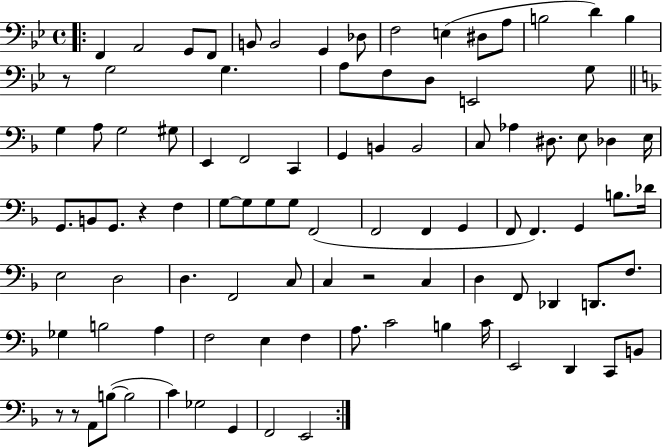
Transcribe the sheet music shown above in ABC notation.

X:1
T:
M:C
L:1/8
K:Bb clef=bass
|: F,,2 A,,4 G,, F,, | =B,, =B,,4 G,,2 _D, | F,4 (=E,2 ^D, A, | =B,4 D2) =B,2 |
z G,4 G,3 | A, F, D, =E,,4 G, ||
K:F clef=bass
G,2 A, G,4 ^G, | E,,2 F,,4 C,,2 | G,,2 =B,,2 =B,,4 | C, _A,2 ^D,3/2 E, _D,2 E,/2 |
G,,3/2 =B,, G,,3/2 z2 F,2 | G,- G, G, G, (F,,4 | F,,4 F,,2 G,,2 | F,, F,,3) G,,2 =B,3/2 _D/2 |
E,4 D,4 | D,3 F,,4 C, | C,2 z4 C,2 | D,2 F,, _D,,2 =D,,3/2 F,3/2 |
_G,2 =B,4 A,2 | F,4 E,2 F,2 | A,3/2 C4 =B,2 C/2 | E,,4 D,,2 C,, =B,, |
z z A,, (=B,- =B,4 | C2) _G,4 =G,,2 | F,,4 E,,4 :|